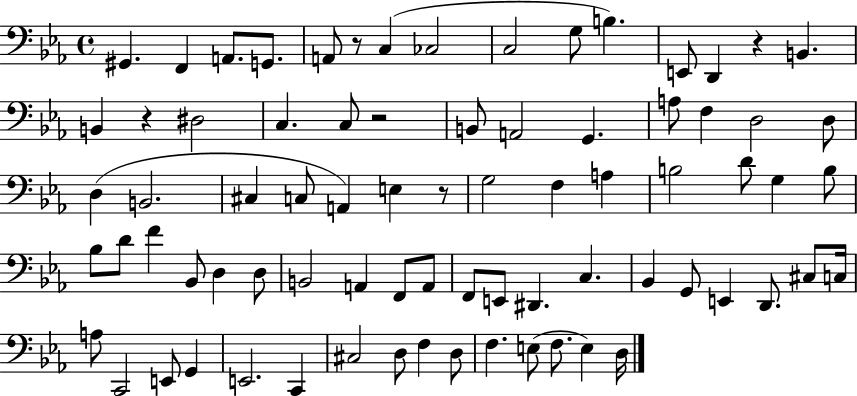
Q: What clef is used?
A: bass